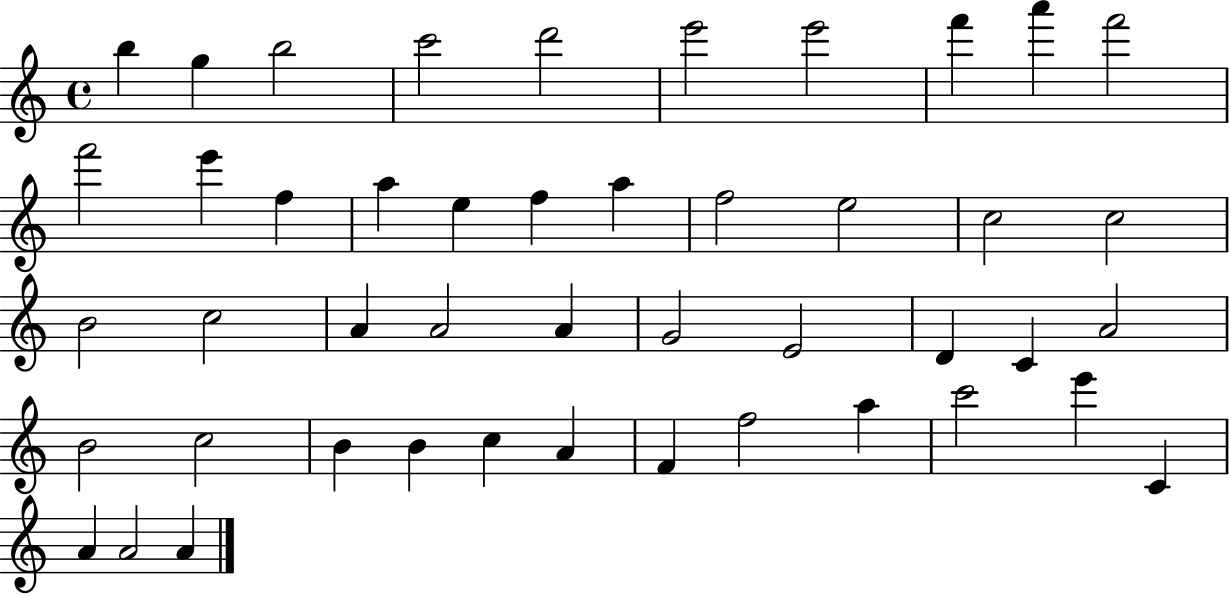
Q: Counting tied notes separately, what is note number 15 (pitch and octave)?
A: E5